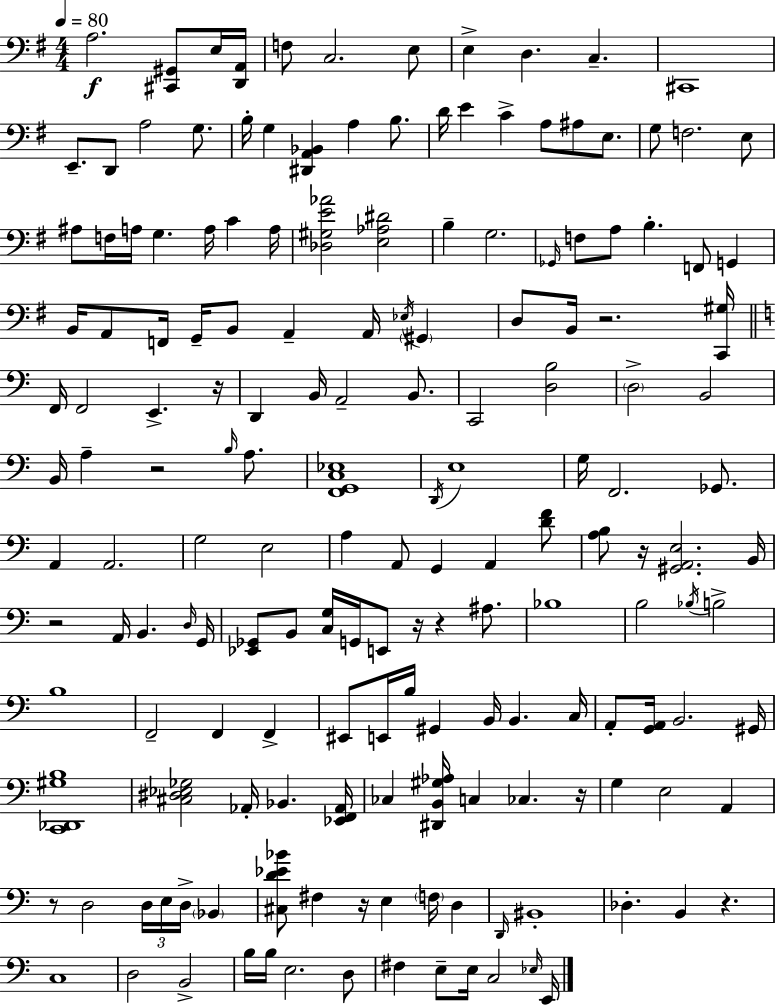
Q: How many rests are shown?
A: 11